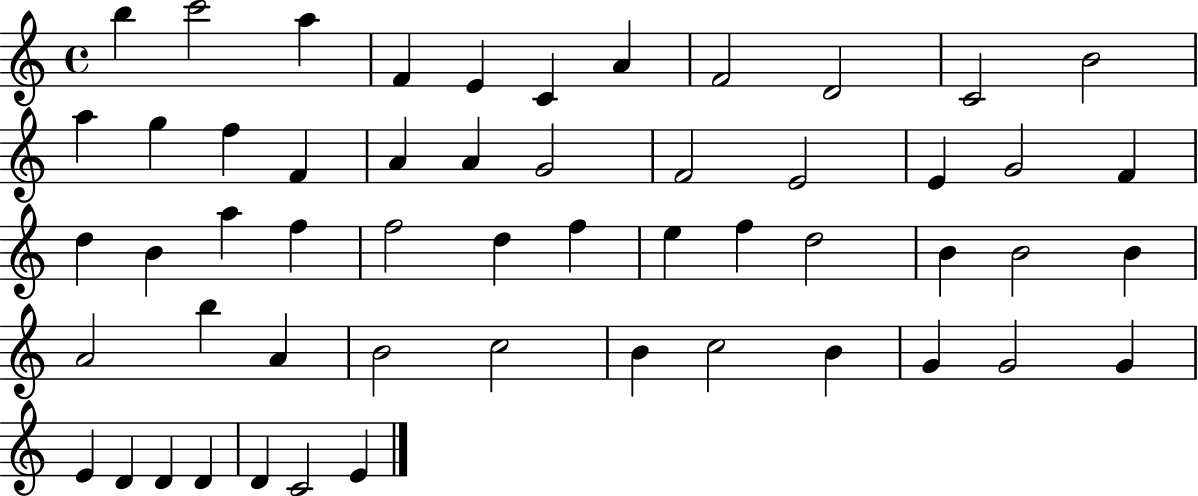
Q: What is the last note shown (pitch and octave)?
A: E4